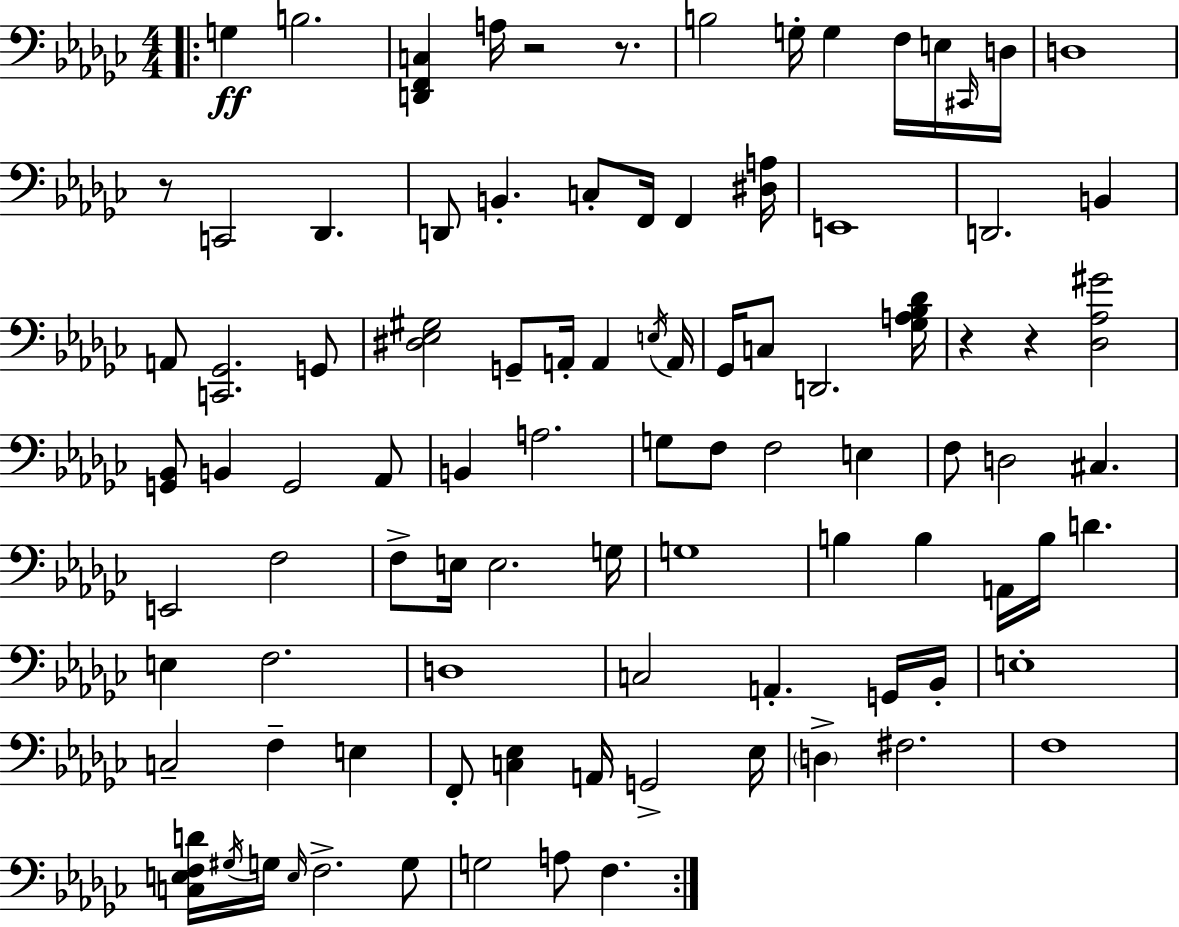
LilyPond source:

{
  \clef bass
  \numericTimeSignature
  \time 4/4
  \key ees \minor
  \repeat volta 2 { \bar ".|:" g4\ff b2. | <d, f, c>4 a16 r2 r8. | b2 g16-. g4 f16 e16 \grace { cis,16 } d16 | d1 | \break r8 c,2 des,4. | d,8 b,4.-. c8-. f,16 f,4 <dis a>16 | e,1 | d,2. b,4 | \break a,8 <c, ges,>2. g,8 | <dis ees gis>2 g,8-- a,16-. a,4 \acciaccatura { e16 } a,16 | ges,16 c8 d,2. <ges a bes des'>16 | r4 r4 <des aes gis'>2 | \break <g, bes,>8 b,4 g,2 aes,8 | b,4 a2. | g8 f8 f2 e4 | f8 d2 cis4. | \break e,2 f2 | f8-> e16 e2. g16 | g1 | b4 b4 a,16 b16 d'4. | \break e4 f2. | d1 | c2 a,4.-. g,16 bes,16-. | e1-. | \break c2-- f4-- e4 | f,8-. <c ees>4 a,16 g,2-> ees16 | \parenthesize d4-> fis2. | f1 | \break <c e f d'>16 \acciaccatura { gis16 } g16 \grace { e16 } f2.-> g8 | g2 a8 f4. | }
}